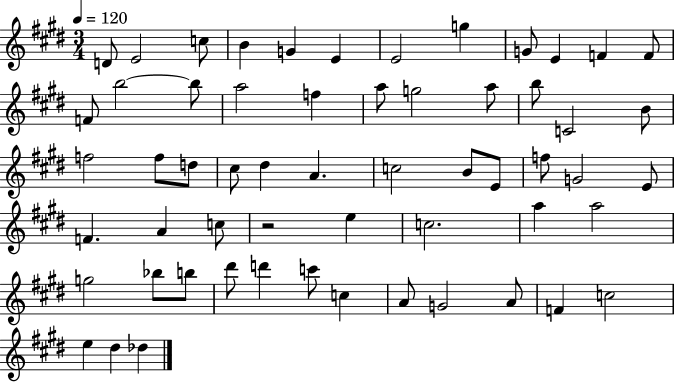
D4/e E4/h C5/e B4/q G4/q E4/q E4/h G5/q G4/e E4/q F4/q F4/e F4/e B5/h B5/e A5/h F5/q A5/e G5/h A5/e B5/e C4/h B4/e F5/h F5/e D5/e C#5/e D#5/q A4/q. C5/h B4/e E4/e F5/e G4/h E4/e F4/q. A4/q C5/e R/h E5/q C5/h. A5/q A5/h G5/h Bb5/e B5/e D#6/e D6/q C6/e C5/q A4/e G4/h A4/e F4/q C5/h E5/q D#5/q Db5/q